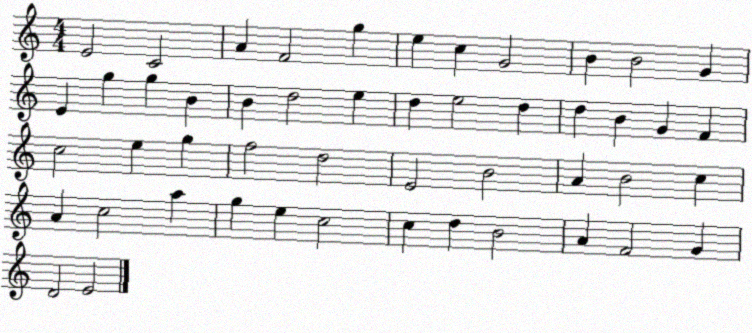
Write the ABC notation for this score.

X:1
T:
M:4/4
L:1/8
K:C
E4 C4 | A2 F4 g2 | e2 c2 G4 | B2 B4 G2 |
E2 g2 g2 B2 | B2 d4 e2 | d2 e4 d2 | d2 B2 G2 F2 |
c4 e2 g2 | f4 d4 | E4 B4 | A2 B4 c2 |
A2 c4 a2 | g2 e2 c4 | c2 d2 B4 | A2 F4 G2 |
D4 E4 |]